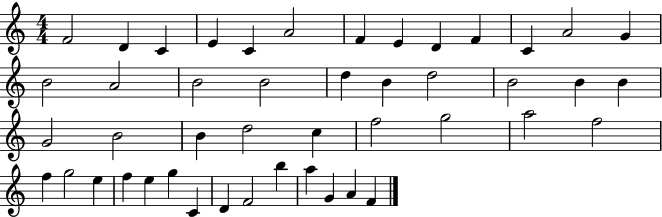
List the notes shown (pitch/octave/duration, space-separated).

F4/h D4/q C4/q E4/q C4/q A4/h F4/q E4/q D4/q F4/q C4/q A4/h G4/q B4/h A4/h B4/h B4/h D5/q B4/q D5/h B4/h B4/q B4/q G4/h B4/h B4/q D5/h C5/q F5/h G5/h A5/h F5/h F5/q G5/h E5/q F5/q E5/q G5/q C4/q D4/q F4/h B5/q A5/q G4/q A4/q F4/q